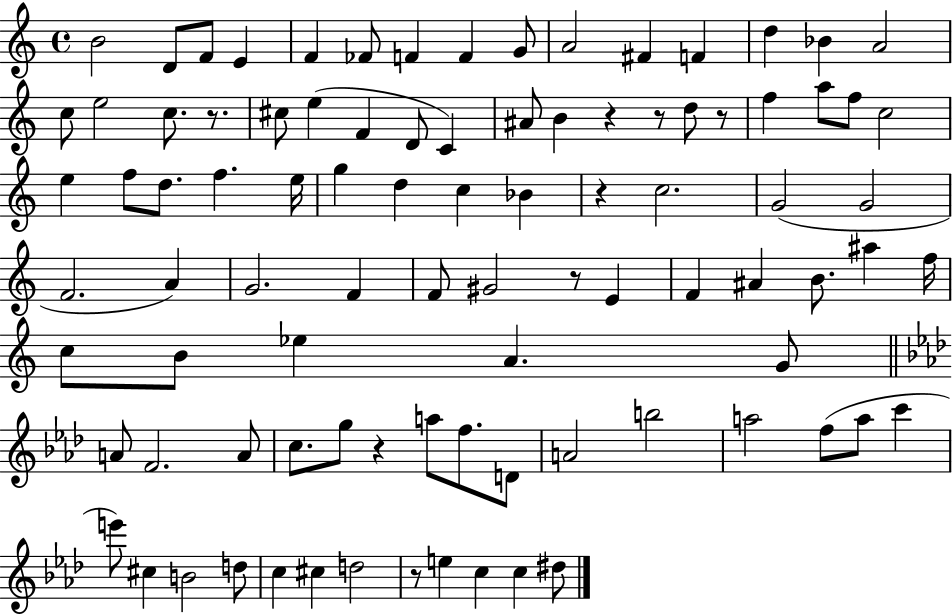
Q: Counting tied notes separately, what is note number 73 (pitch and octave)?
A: C6